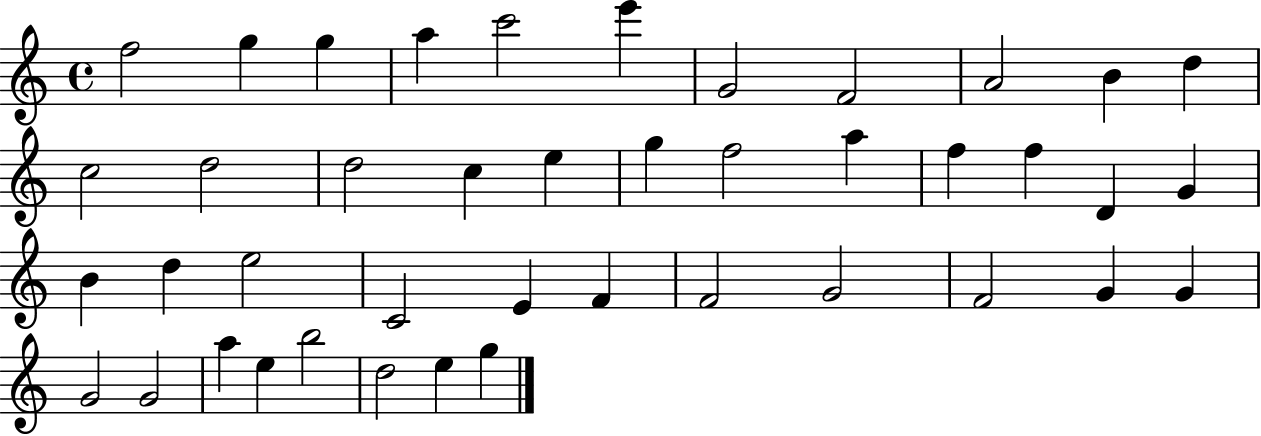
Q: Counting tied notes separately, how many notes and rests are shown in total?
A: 42